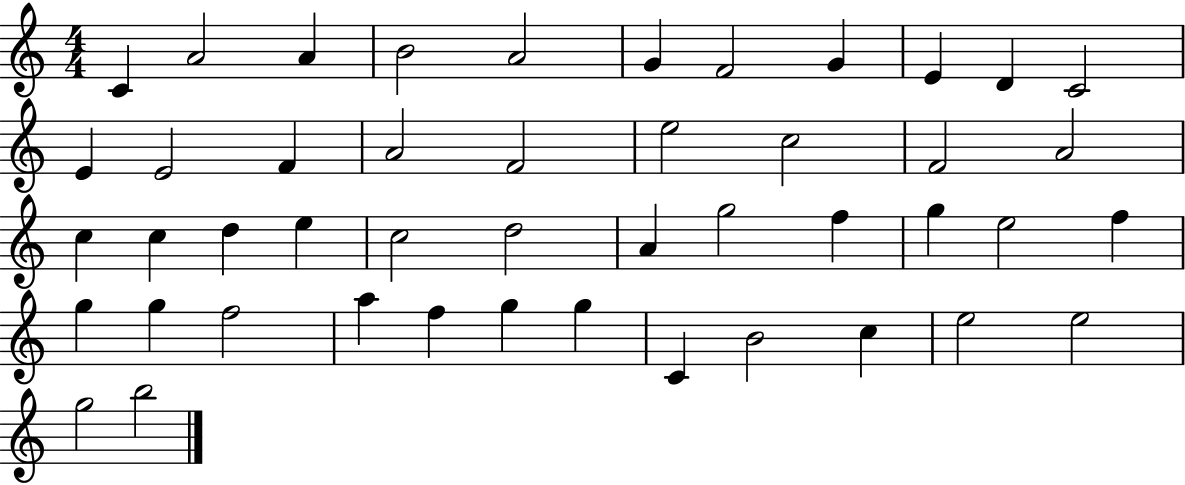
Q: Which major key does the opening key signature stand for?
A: C major